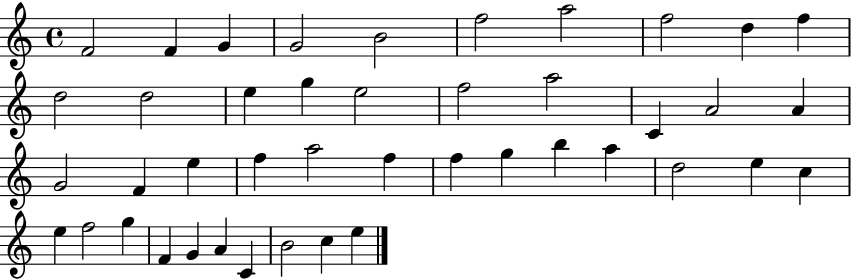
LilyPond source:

{
  \clef treble
  \time 4/4
  \defaultTimeSignature
  \key c \major
  f'2 f'4 g'4 | g'2 b'2 | f''2 a''2 | f''2 d''4 f''4 | \break d''2 d''2 | e''4 g''4 e''2 | f''2 a''2 | c'4 a'2 a'4 | \break g'2 f'4 e''4 | f''4 a''2 f''4 | f''4 g''4 b''4 a''4 | d''2 e''4 c''4 | \break e''4 f''2 g''4 | f'4 g'4 a'4 c'4 | b'2 c''4 e''4 | \bar "|."
}